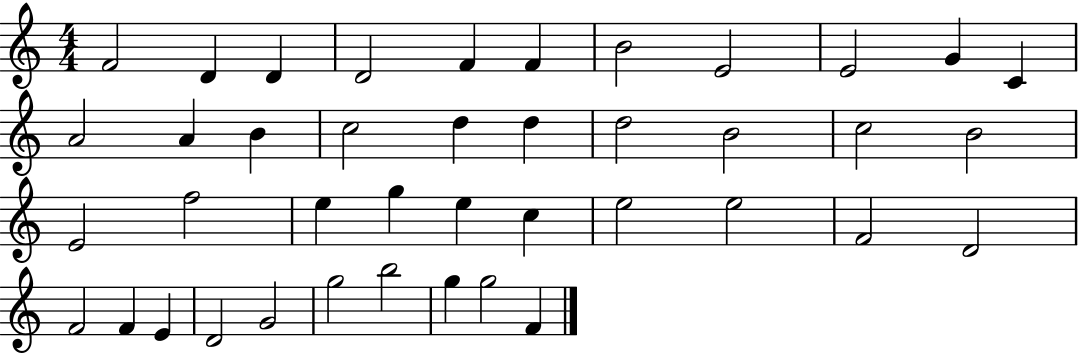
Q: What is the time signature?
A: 4/4